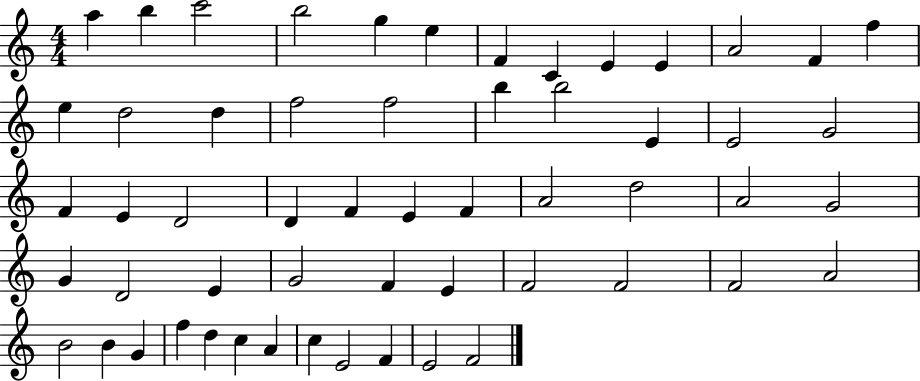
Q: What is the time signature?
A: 4/4